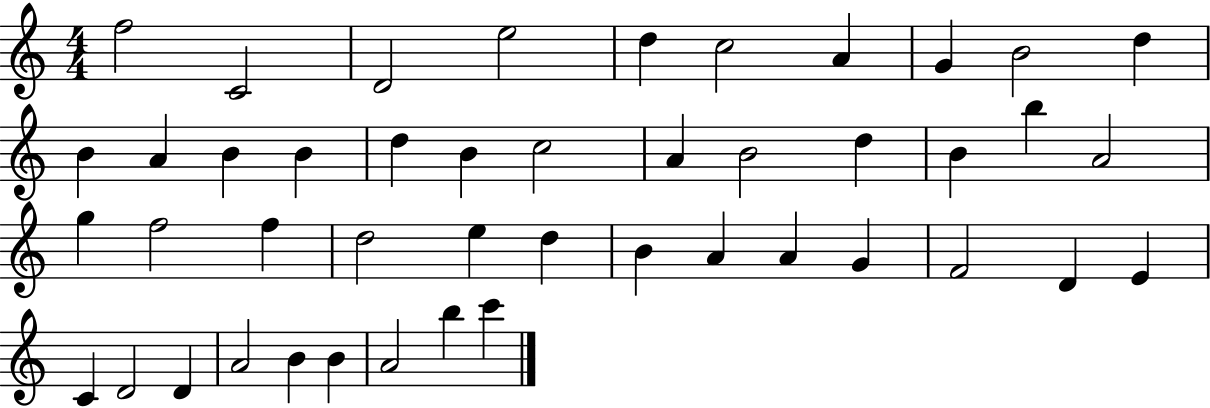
F5/h C4/h D4/h E5/h D5/q C5/h A4/q G4/q B4/h D5/q B4/q A4/q B4/q B4/q D5/q B4/q C5/h A4/q B4/h D5/q B4/q B5/q A4/h G5/q F5/h F5/q D5/h E5/q D5/q B4/q A4/q A4/q G4/q F4/h D4/q E4/q C4/q D4/h D4/q A4/h B4/q B4/q A4/h B5/q C6/q